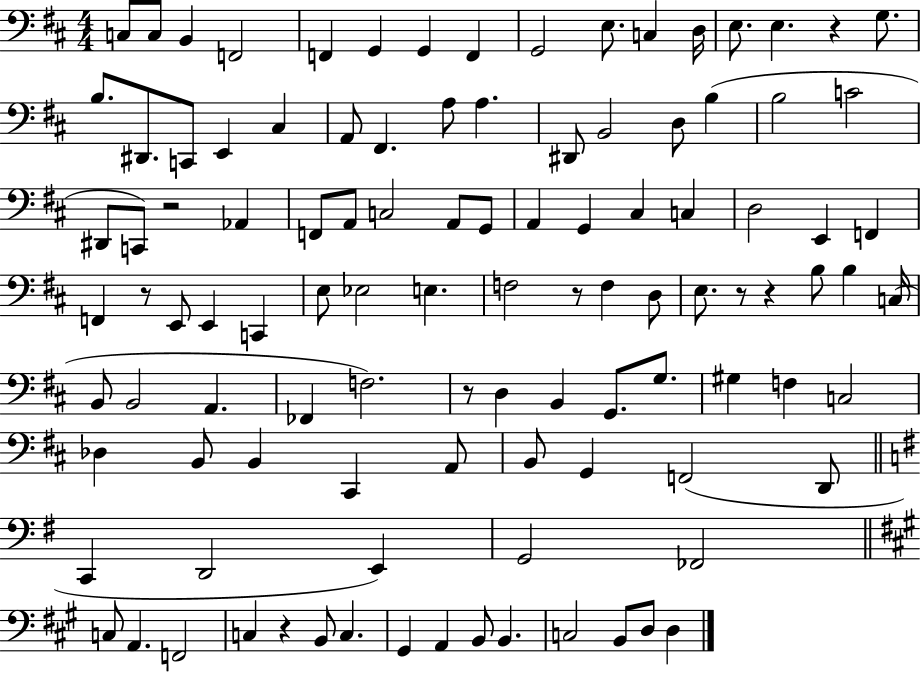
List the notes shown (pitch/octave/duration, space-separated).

C3/e C3/e B2/q F2/h F2/q G2/q G2/q F2/q G2/h E3/e. C3/q D3/s E3/e. E3/q. R/q G3/e. B3/e. D#2/e. C2/e E2/q C#3/q A2/e F#2/q. A3/e A3/q. D#2/e B2/h D3/e B3/q B3/h C4/h D#2/e C2/e R/h Ab2/q F2/e A2/e C3/h A2/e G2/e A2/q G2/q C#3/q C3/q D3/h E2/q F2/q F2/q R/e E2/e E2/q C2/q E3/e Eb3/h E3/q. F3/h R/e F3/q D3/e E3/e. R/e R/q B3/e B3/q C3/s B2/e B2/h A2/q. Fb2/q F3/h. R/e D3/q B2/q G2/e. G3/e. G#3/q F3/q C3/h Db3/q B2/e B2/q C#2/q A2/e B2/e G2/q F2/h D2/e C2/q D2/h E2/q G2/h Fb2/h C3/e A2/q. F2/h C3/q R/q B2/e C3/q. G#2/q A2/q B2/e B2/q. C3/h B2/e D3/e D3/q